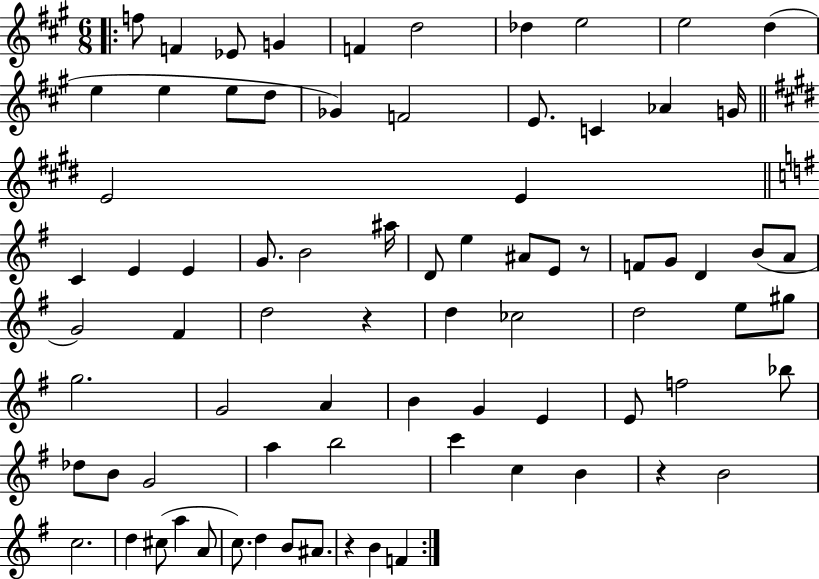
X:1
T:
M:6/8
L:1/8
K:A
|: =f =F2 _E =G2 | =F2 d4 | _d2 e4 | e4 (d2 |
e2 e2 e d | _G2) =F4 | E3/2 =C2 _A2 =G/2 ||
K:E
E4 E2 ||
K:Em
C2 E2 E2 | G3/2 B4 ^a/2 | D e2 ^A E z | =F G D2 (B A |
G4) F2 | d4 z2 | d2 _c4 | d4 e ^g |
g6 | G4 A2 | B2 G2 E2 | E =f4 _b |
_d B G4 | a2 b4 | c'2 c2 B2 | z2 B4 |
c6 | d2 (^c a2 A | c3/2) d2 B ^A3/2 | z2 B2 =F2 :|